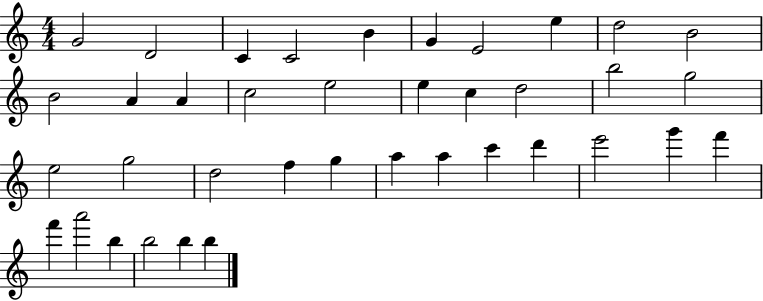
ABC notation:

X:1
T:
M:4/4
L:1/8
K:C
G4 D4 | C2 C4 B2 | G2 E4 e2 | d4 B4 |
B4 A2 A2 | c4 e4 | e2 c2 d4 | b4 g4 |
e4 g4 | d4 f2 g2 | a2 a2 c'2 d'2 | e'4 g'2 f'2 |
f'2 a'4 b2 | b4 b2 b2 |]